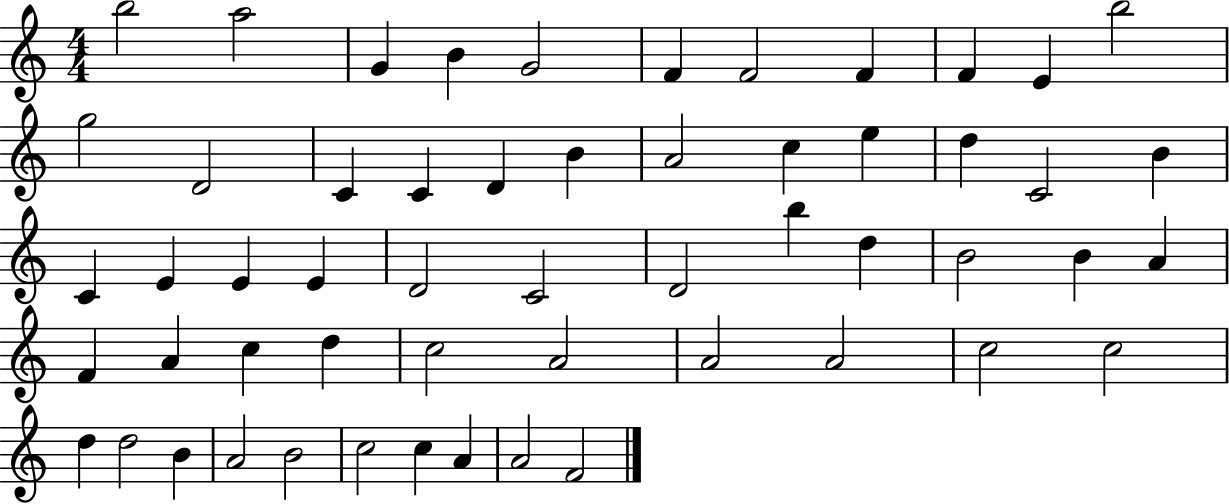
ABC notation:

X:1
T:
M:4/4
L:1/8
K:C
b4 a4 | G2 B2 G4 | F2 F4 F2 | F2 E2 b4 |
g4 D4 | C2 C2 D2 B2 | A4 c2 e2 | d2 C4 B2 |
C2 E2 E2 E2 | D4 C4 | D4 b2 d2 | B4 B2 A2 |
F2 A2 c2 d2 | c4 A4 | A4 A4 | c4 c4 |
d2 d4 B2 | A4 B4 | c4 c2 A2 | A4 F4 |]